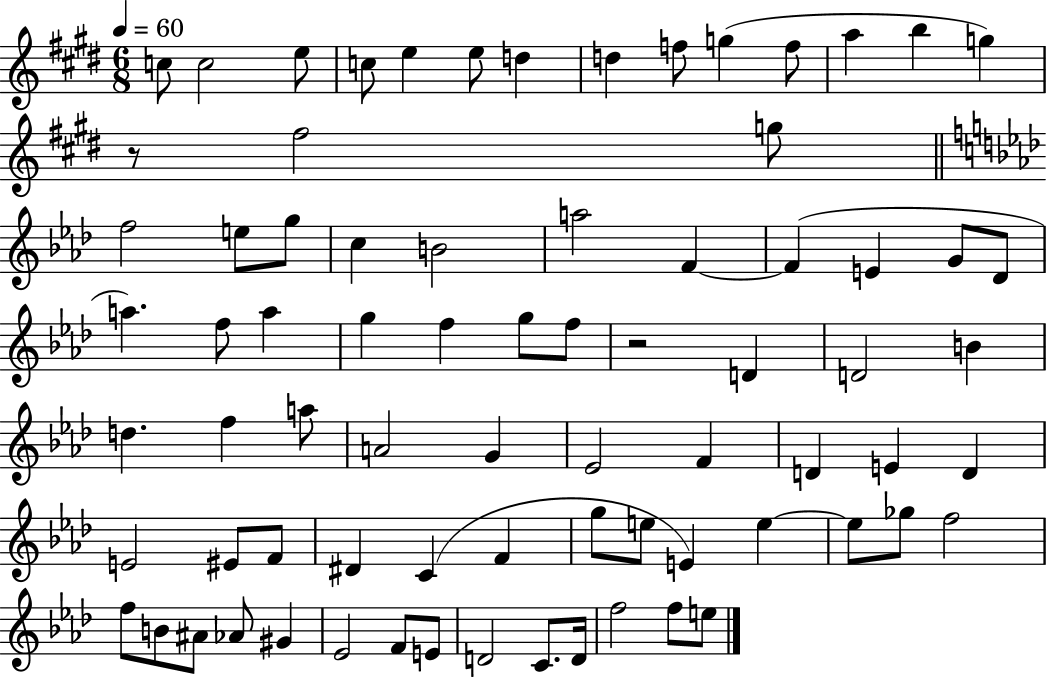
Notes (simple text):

C5/e C5/h E5/e C5/e E5/q E5/e D5/q D5/q F5/e G5/q F5/e A5/q B5/q G5/q R/e F#5/h G5/e F5/h E5/e G5/e C5/q B4/h A5/h F4/q F4/q E4/q G4/e Db4/e A5/q. F5/e A5/q G5/q F5/q G5/e F5/e R/h D4/q D4/h B4/q D5/q. F5/q A5/e A4/h G4/q Eb4/h F4/q D4/q E4/q D4/q E4/h E#4/e F4/e D#4/q C4/q F4/q G5/e E5/e E4/q E5/q E5/e Gb5/e F5/h F5/e B4/e A#4/e Ab4/e G#4/q Eb4/h F4/e E4/e D4/h C4/e. D4/s F5/h F5/e E5/e